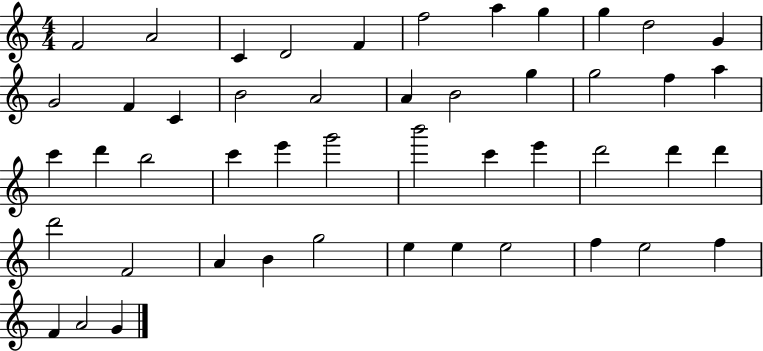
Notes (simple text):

F4/h A4/h C4/q D4/h F4/q F5/h A5/q G5/q G5/q D5/h G4/q G4/h F4/q C4/q B4/h A4/h A4/q B4/h G5/q G5/h F5/q A5/q C6/q D6/q B5/h C6/q E6/q G6/h B6/h C6/q E6/q D6/h D6/q D6/q D6/h F4/h A4/q B4/q G5/h E5/q E5/q E5/h F5/q E5/h F5/q F4/q A4/h G4/q